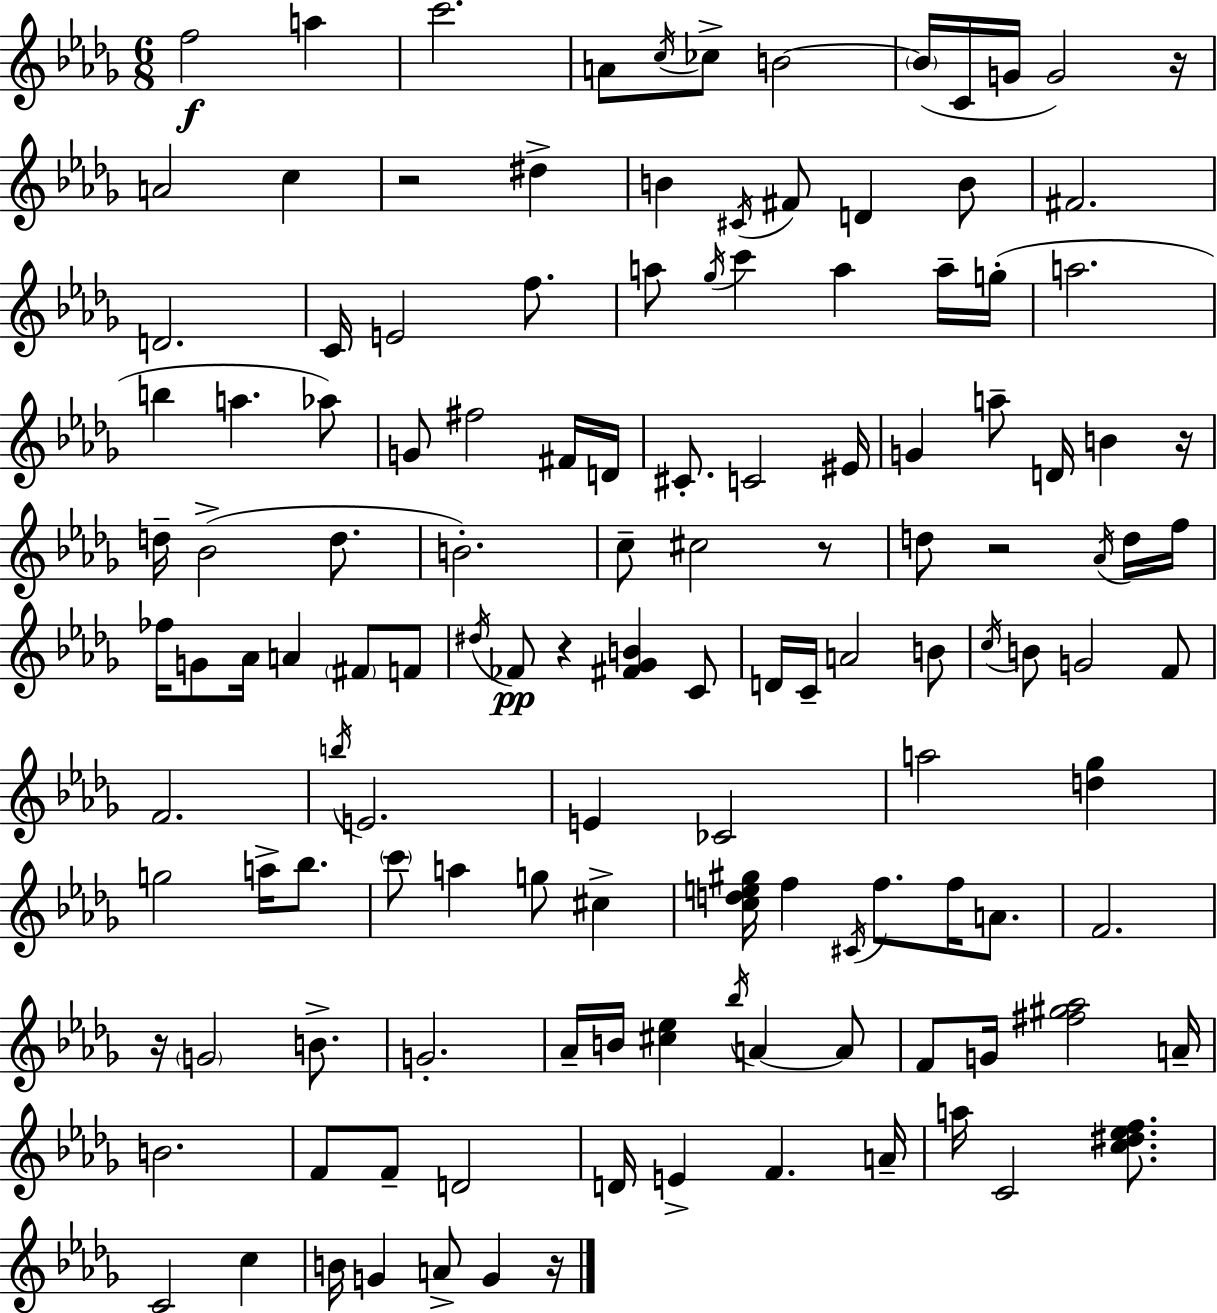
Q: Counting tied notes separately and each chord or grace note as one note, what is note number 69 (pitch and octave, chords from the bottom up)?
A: B4